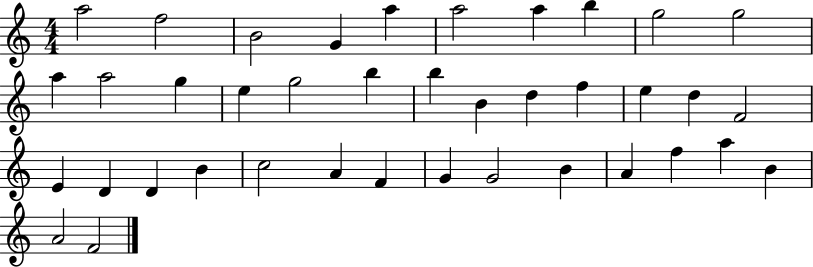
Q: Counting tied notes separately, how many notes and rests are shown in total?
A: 39